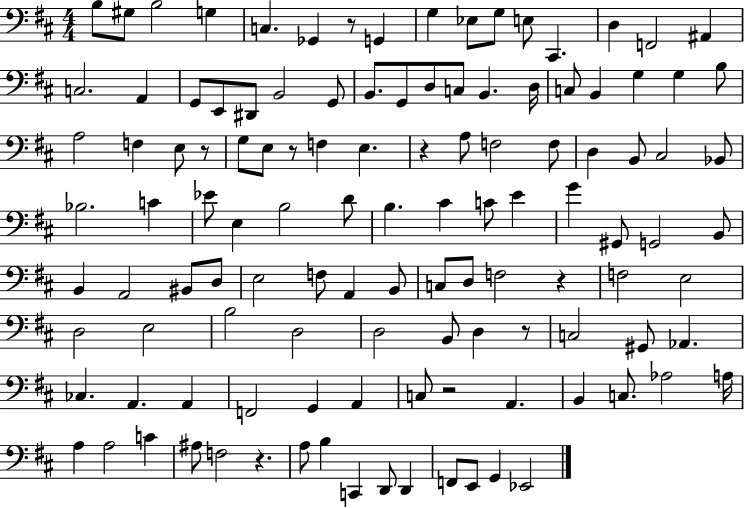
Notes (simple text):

B3/e G#3/e B3/h G3/q C3/q. Gb2/q R/e G2/q G3/q Eb3/e G3/e E3/e C#2/q. D3/q F2/h A#2/q C3/h. A2/q G2/e E2/e D#2/e B2/h G2/e B2/e. G2/e D3/e C3/e B2/q. D3/s C3/e B2/q G3/q G3/q B3/e A3/h F3/q E3/e R/e G3/e E3/e R/e F3/q E3/q. R/q A3/e F3/h F3/e D3/q B2/e C#3/h Bb2/e Bb3/h. C4/q Eb4/e E3/q B3/h D4/e B3/q. C#4/q C4/e E4/q G4/q G#2/e G2/h B2/e B2/q A2/h B#2/e D3/e E3/h F3/e A2/q B2/e C3/e D3/e F3/h R/q F3/h E3/h D3/h E3/h B3/h D3/h D3/h B2/e D3/q R/e C3/h G#2/e Ab2/q. Cb3/q. A2/q. A2/q F2/h G2/q A2/q C3/e R/h A2/q. B2/q C3/e. Ab3/h A3/s A3/q A3/h C4/q A#3/e F3/h R/q. A3/e B3/q C2/q D2/e D2/q F2/e E2/e G2/q Eb2/h